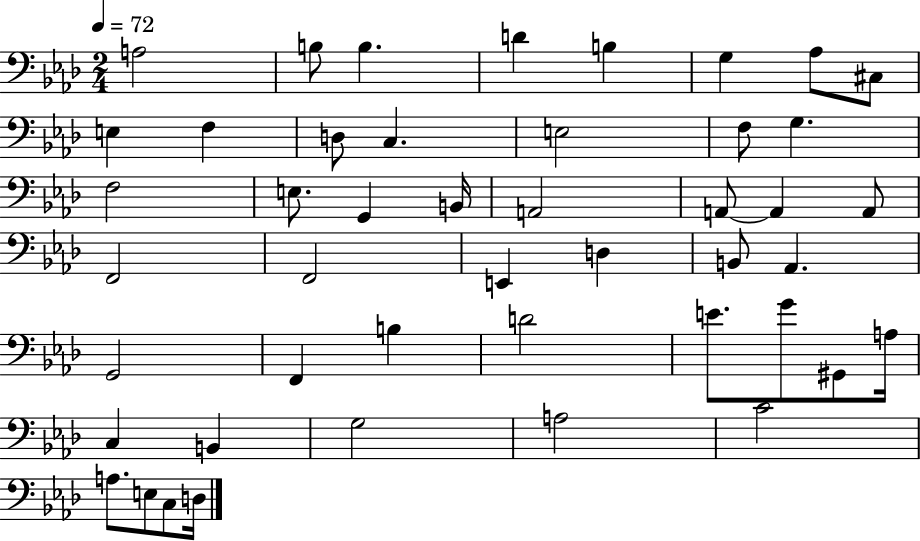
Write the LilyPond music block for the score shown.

{
  \clef bass
  \numericTimeSignature
  \time 2/4
  \key aes \major
  \tempo 4 = 72
  a2 | b8 b4. | d'4 b4 | g4 aes8 cis8 | \break e4 f4 | d8 c4. | e2 | f8 g4. | \break f2 | e8. g,4 b,16 | a,2 | a,8~ a,4 a,8 | \break f,2 | f,2 | e,4 d4 | b,8 aes,4. | \break g,2 | f,4 b4 | d'2 | e'8. g'8 gis,8 a16 | \break c4 b,4 | g2 | a2 | c'2 | \break a8. e8 c8 d16 | \bar "|."
}